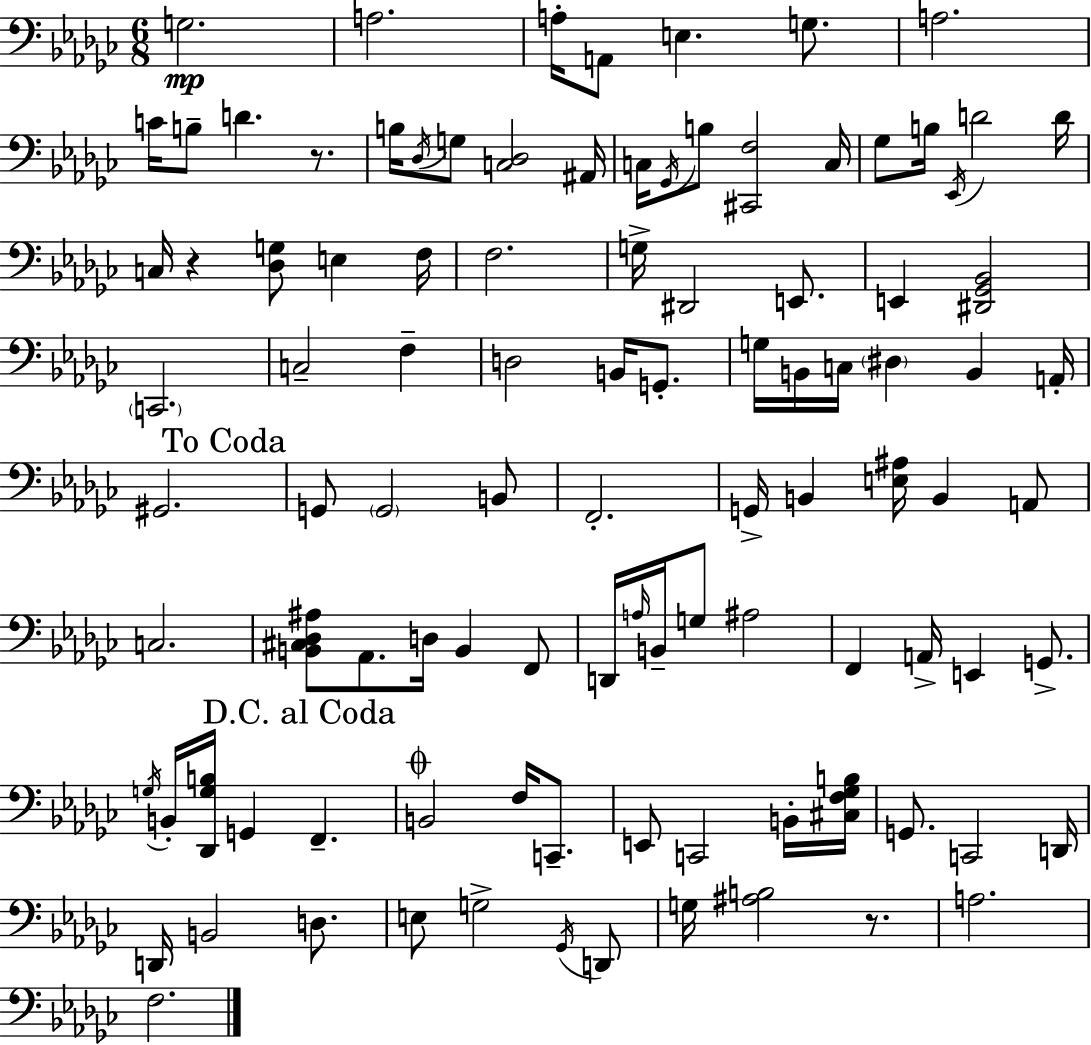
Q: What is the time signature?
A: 6/8